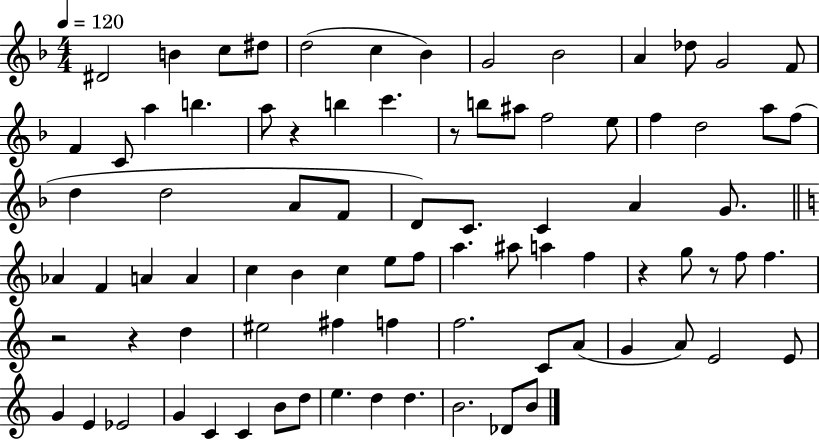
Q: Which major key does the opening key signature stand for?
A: F major